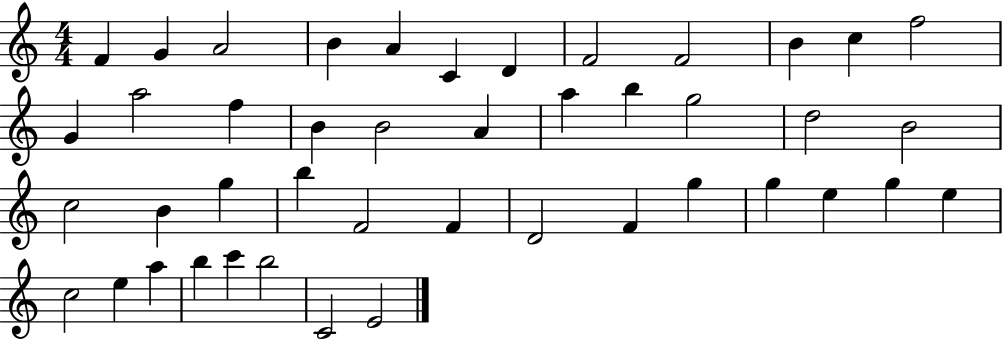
X:1
T:
M:4/4
L:1/8
K:C
F2 G2 A4 | B2 A2 C2 D2 | F4 F4 | B2 c2 f4 |
G2 a4 f2 | B2 B4 A2 | a2 b2 g4 | d4 B4 |
c4 B2 g2 | b2 F4 F2 | D4 F2 g2 | g2 e2 g2 e2 |
c4 e2 a2 | b2 c'2 b4 | C4 E4 |]